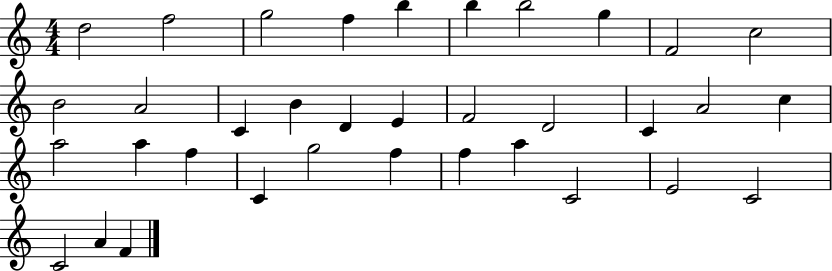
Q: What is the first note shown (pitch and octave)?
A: D5